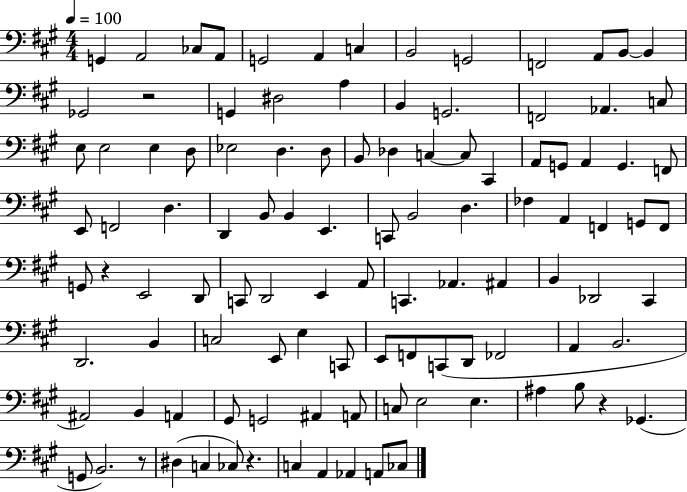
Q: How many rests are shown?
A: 5